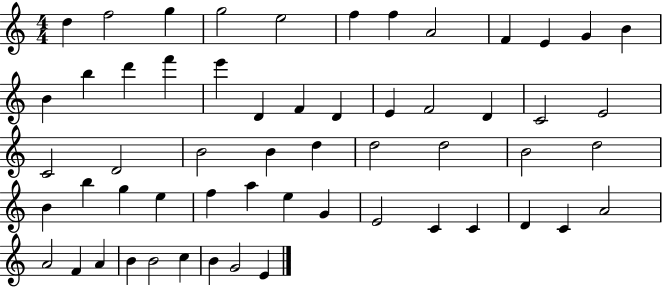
D5/q F5/h G5/q G5/h E5/h F5/q F5/q A4/h F4/q E4/q G4/q B4/q B4/q B5/q D6/q F6/q E6/q D4/q F4/q D4/q E4/q F4/h D4/q C4/h E4/h C4/h D4/h B4/h B4/q D5/q D5/h D5/h B4/h D5/h B4/q B5/q G5/q E5/q F5/q A5/q E5/q G4/q E4/h C4/q C4/q D4/q C4/q A4/h A4/h F4/q A4/q B4/q B4/h C5/q B4/q G4/h E4/q